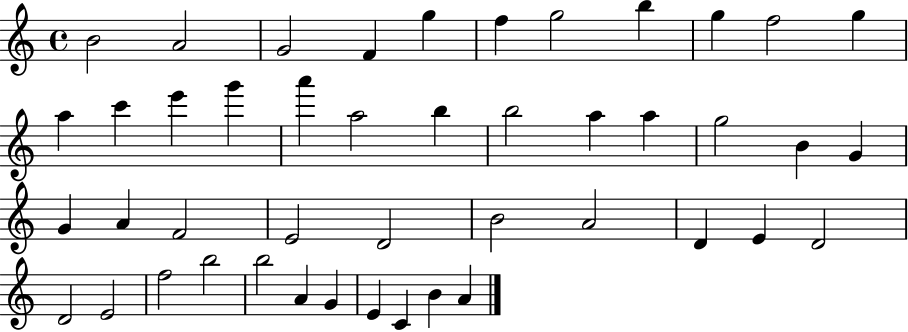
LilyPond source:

{
  \clef treble
  \time 4/4
  \defaultTimeSignature
  \key c \major
  b'2 a'2 | g'2 f'4 g''4 | f''4 g''2 b''4 | g''4 f''2 g''4 | \break a''4 c'''4 e'''4 g'''4 | a'''4 a''2 b''4 | b''2 a''4 a''4 | g''2 b'4 g'4 | \break g'4 a'4 f'2 | e'2 d'2 | b'2 a'2 | d'4 e'4 d'2 | \break d'2 e'2 | f''2 b''2 | b''2 a'4 g'4 | e'4 c'4 b'4 a'4 | \break \bar "|."
}